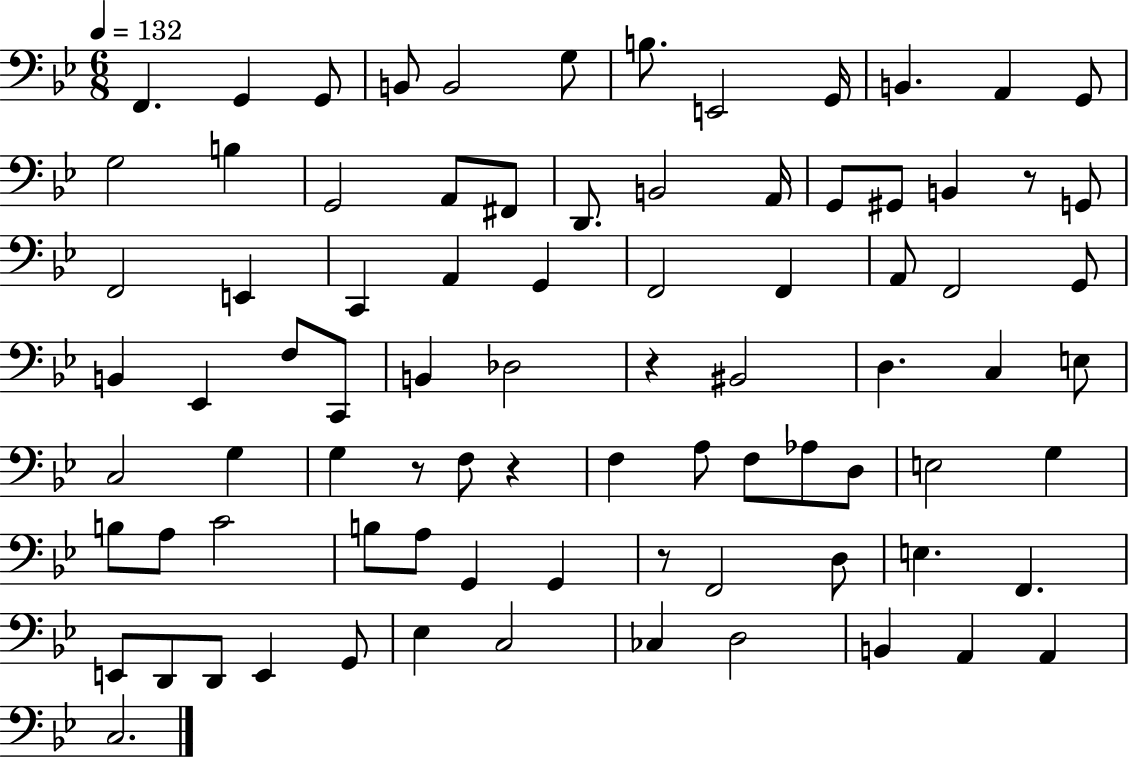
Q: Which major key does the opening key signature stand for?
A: Bb major